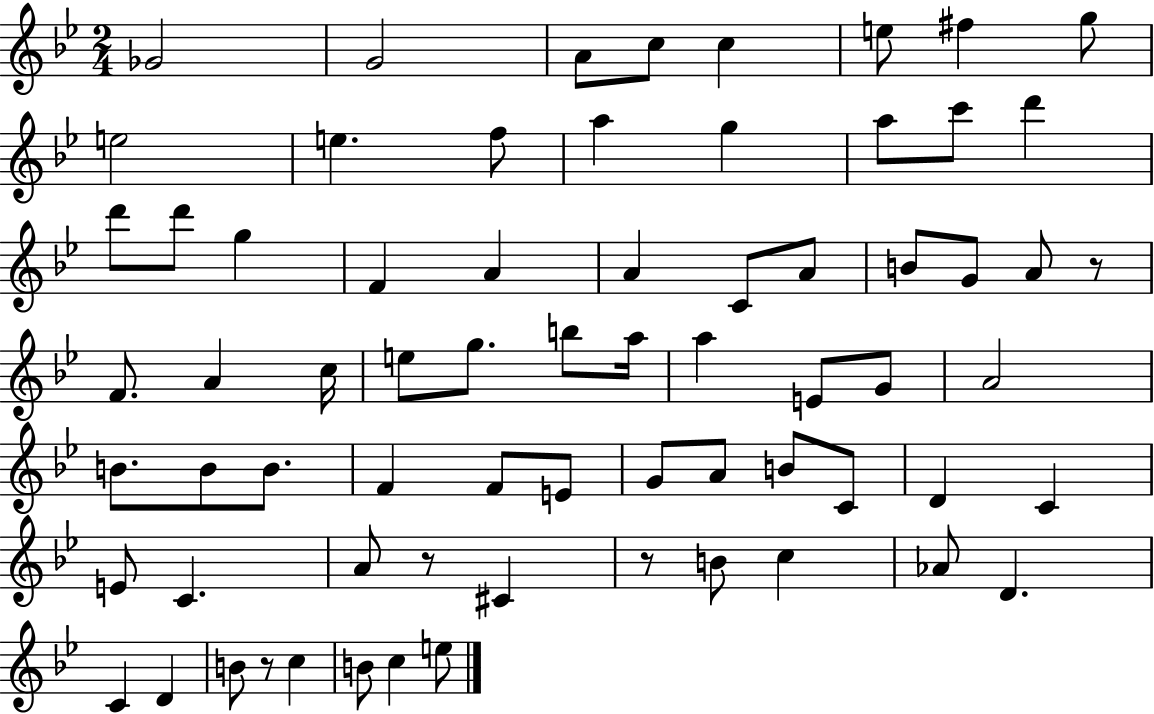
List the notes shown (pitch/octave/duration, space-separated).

Gb4/h G4/h A4/e C5/e C5/q E5/e F#5/q G5/e E5/h E5/q. F5/e A5/q G5/q A5/e C6/e D6/q D6/e D6/e G5/q F4/q A4/q A4/q C4/e A4/e B4/e G4/e A4/e R/e F4/e. A4/q C5/s E5/e G5/e. B5/e A5/s A5/q E4/e G4/e A4/h B4/e. B4/e B4/e. F4/q F4/e E4/e G4/e A4/e B4/e C4/e D4/q C4/q E4/e C4/q. A4/e R/e C#4/q R/e B4/e C5/q Ab4/e D4/q. C4/q D4/q B4/e R/e C5/q B4/e C5/q E5/e